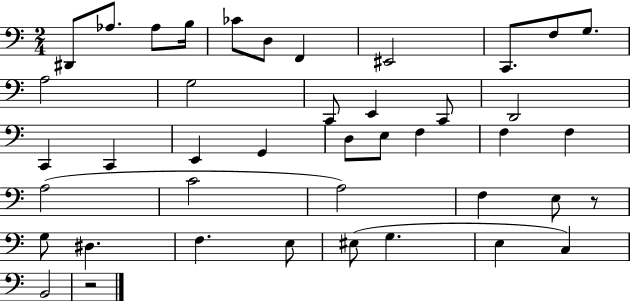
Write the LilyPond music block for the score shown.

{
  \clef bass
  \numericTimeSignature
  \time 2/4
  \key c \major
  dis,8 aes8. aes8 b16 | ces'8 d8 f,4 | eis,2 | c,8. f8 g8. | \break a2 | g2 | c,8 e,4 c,8 | d,2 | \break c,4 c,4 | e,4 g,4 | d8 e8 f4 | f4 f4 | \break a2( | c'2 | a2) | f4 e8 r8 | \break g8 dis4. | f4. e8 | eis8( g4. | e4 c4) | \break b,2 | r2 | \bar "|."
}